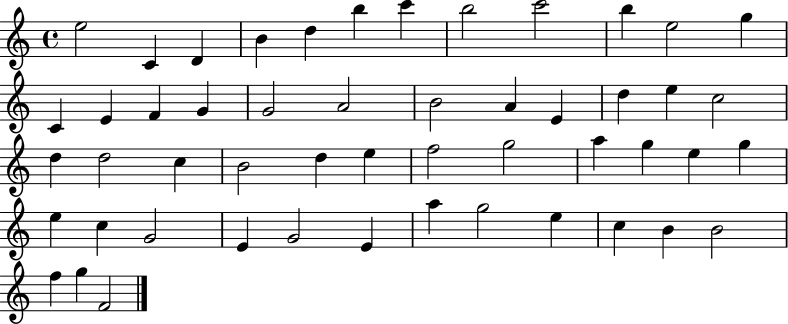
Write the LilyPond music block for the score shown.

{
  \clef treble
  \time 4/4
  \defaultTimeSignature
  \key c \major
  e''2 c'4 d'4 | b'4 d''4 b''4 c'''4 | b''2 c'''2 | b''4 e''2 g''4 | \break c'4 e'4 f'4 g'4 | g'2 a'2 | b'2 a'4 e'4 | d''4 e''4 c''2 | \break d''4 d''2 c''4 | b'2 d''4 e''4 | f''2 g''2 | a''4 g''4 e''4 g''4 | \break e''4 c''4 g'2 | e'4 g'2 e'4 | a''4 g''2 e''4 | c''4 b'4 b'2 | \break f''4 g''4 f'2 | \bar "|."
}